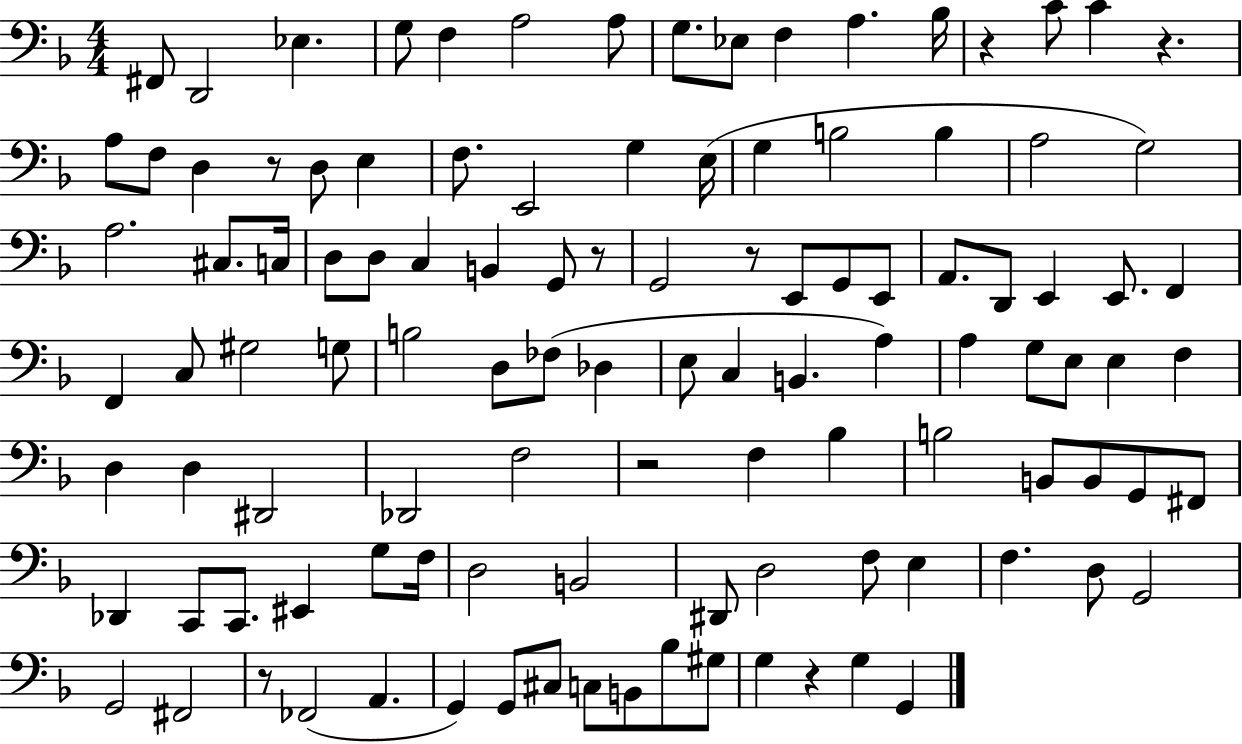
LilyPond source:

{
  \clef bass
  \numericTimeSignature
  \time 4/4
  \key f \major
  fis,8 d,2 ees4. | g8 f4 a2 a8 | g8. ees8 f4 a4. bes16 | r4 c'8 c'4 r4. | \break a8 f8 d4 r8 d8 e4 | f8. e,2 g4 e16( | g4 b2 b4 | a2 g2) | \break a2. cis8. c16 | d8 d8 c4 b,4 g,8 r8 | g,2 r8 e,8 g,8 e,8 | a,8. d,8 e,4 e,8. f,4 | \break f,4 c8 gis2 g8 | b2 d8 fes8( des4 | e8 c4 b,4. a4) | a4 g8 e8 e4 f4 | \break d4 d4 dis,2 | des,2 f2 | r2 f4 bes4 | b2 b,8 b,8 g,8 fis,8 | \break des,4 c,8 c,8. eis,4 g8 f16 | d2 b,2 | dis,8 d2 f8 e4 | f4. d8 g,2 | \break g,2 fis,2 | r8 fes,2( a,4. | g,4) g,8 cis8 c8 b,8 bes8 gis8 | g4 r4 g4 g,4 | \break \bar "|."
}